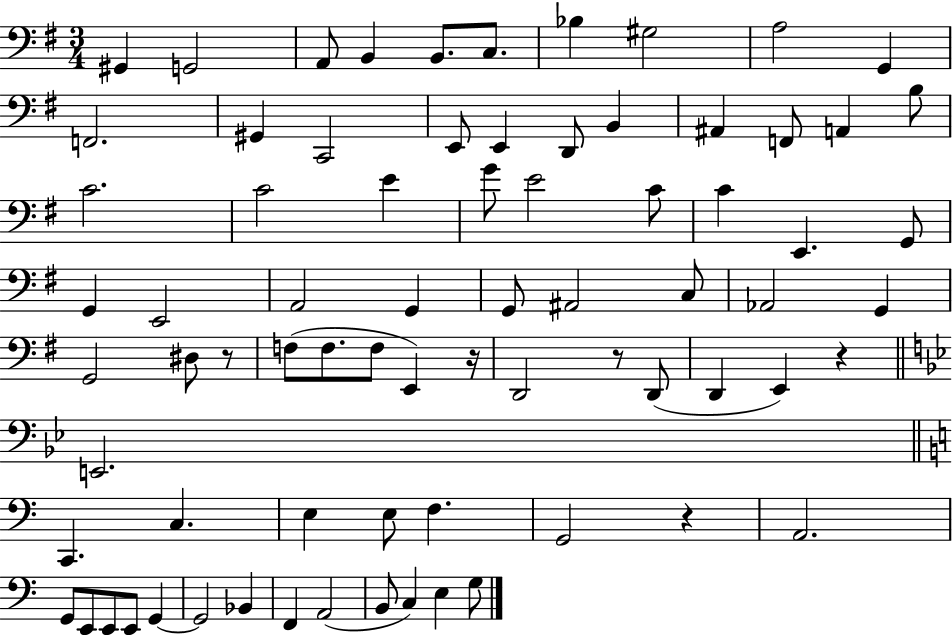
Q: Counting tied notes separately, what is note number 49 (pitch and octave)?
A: E2